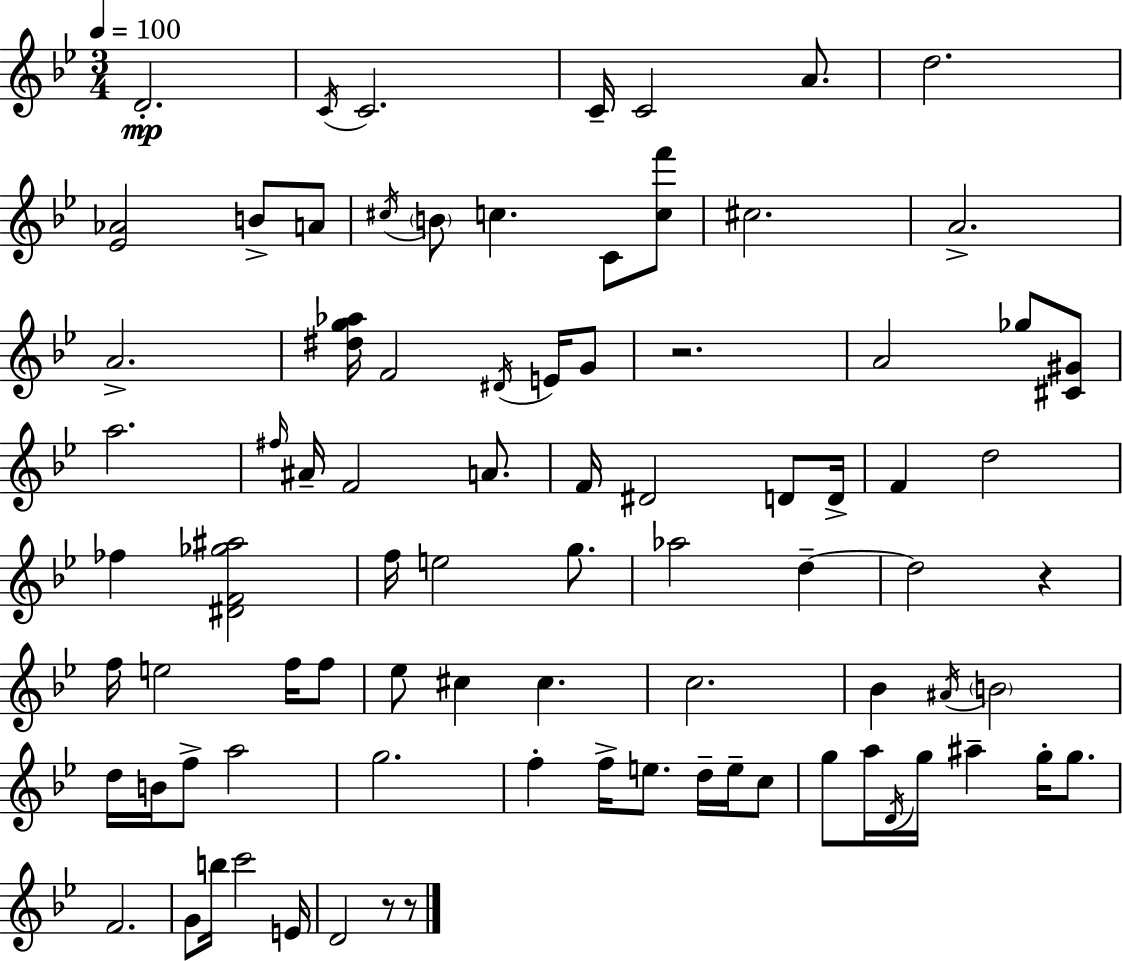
{
  \clef treble
  \numericTimeSignature
  \time 3/4
  \key g \minor
  \tempo 4 = 100
  d'2.-.\mp | \acciaccatura { c'16 } c'2. | c'16-- c'2 a'8. | d''2. | \break <ees' aes'>2 b'8-> a'8 | \acciaccatura { cis''16 } \parenthesize b'8 c''4. c'8 <c'' f'''>8 | cis''2. | a'2.-> | \break a'2.-> | <dis'' g'' aes''>16 f'2 \acciaccatura { dis'16 } e'16 g'8 | r2. | a'2 ges''8 <cis' gis'>8 | \break a''2. | \grace { fis''16 } ais'16-- f'2 a'8. | f'16 dis'2 d'8 d'16-> | f'4 d''2 | \break fes''4 <dis' f' ges'' ais''>2 | f''16 e''2 g''8. | aes''2 d''4--~ | d''2 r4 | \break f''16 e''2 f''16 f''8 | ees''8 cis''4 cis''4. | c''2. | bes'4 \acciaccatura { ais'16 } \parenthesize b'2 | \break d''16 b'16 f''8-> a''2 | g''2. | f''4-. f''16-> e''8. d''16-- e''16-- c''8 | g''8 a''16 \acciaccatura { d'16 } g''16 ais''4-- g''16-. g''8. | \break f'2. | g'8 b''16 c'''2 e'16 | d'2 r8 r8 | \bar "|."
}